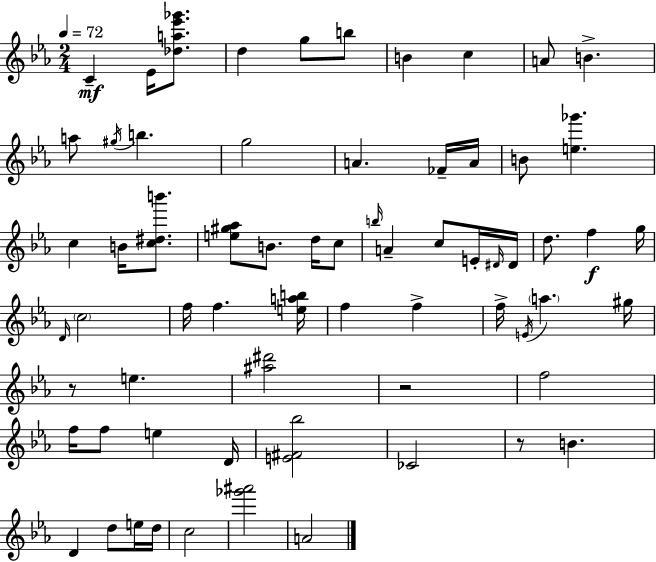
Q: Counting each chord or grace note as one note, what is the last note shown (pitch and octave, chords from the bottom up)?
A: A4